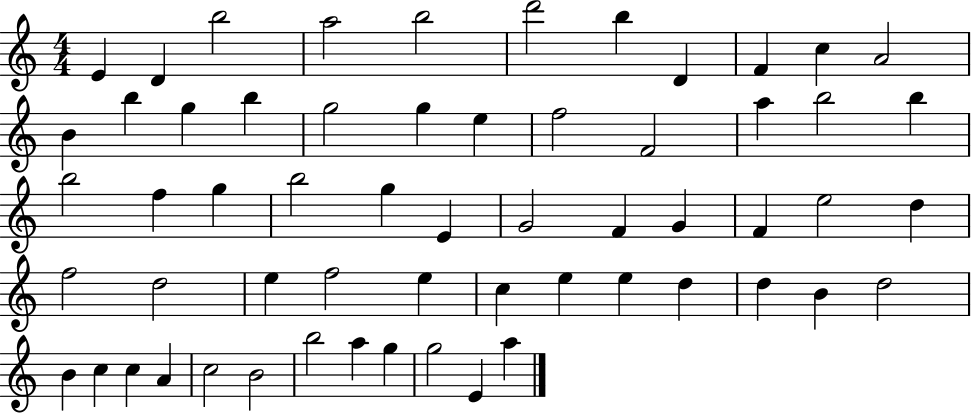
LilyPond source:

{
  \clef treble
  \numericTimeSignature
  \time 4/4
  \key c \major
  e'4 d'4 b''2 | a''2 b''2 | d'''2 b''4 d'4 | f'4 c''4 a'2 | \break b'4 b''4 g''4 b''4 | g''2 g''4 e''4 | f''2 f'2 | a''4 b''2 b''4 | \break b''2 f''4 g''4 | b''2 g''4 e'4 | g'2 f'4 g'4 | f'4 e''2 d''4 | \break f''2 d''2 | e''4 f''2 e''4 | c''4 e''4 e''4 d''4 | d''4 b'4 d''2 | \break b'4 c''4 c''4 a'4 | c''2 b'2 | b''2 a''4 g''4 | g''2 e'4 a''4 | \break \bar "|."
}